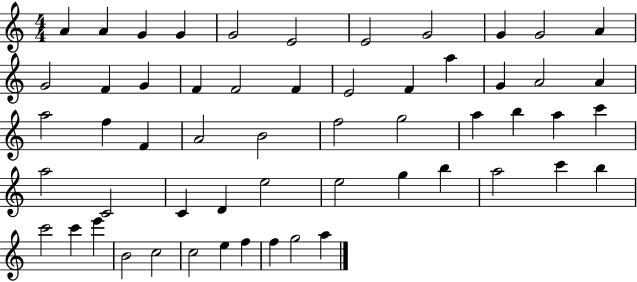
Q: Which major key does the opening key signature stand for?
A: C major